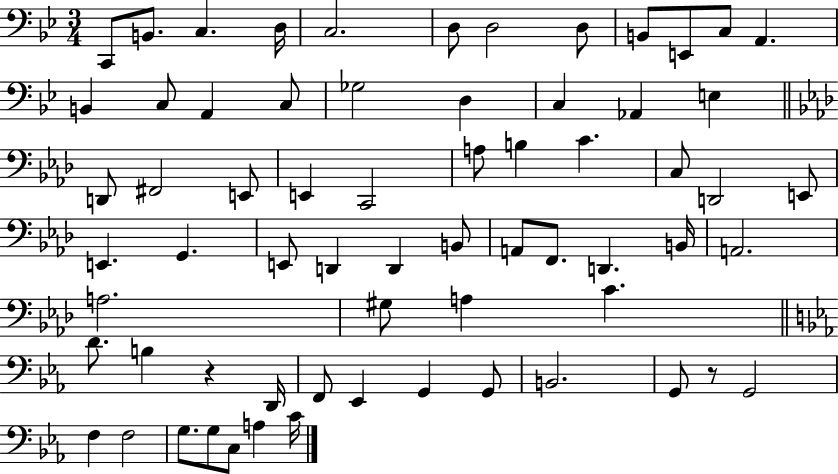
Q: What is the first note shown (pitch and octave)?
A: C2